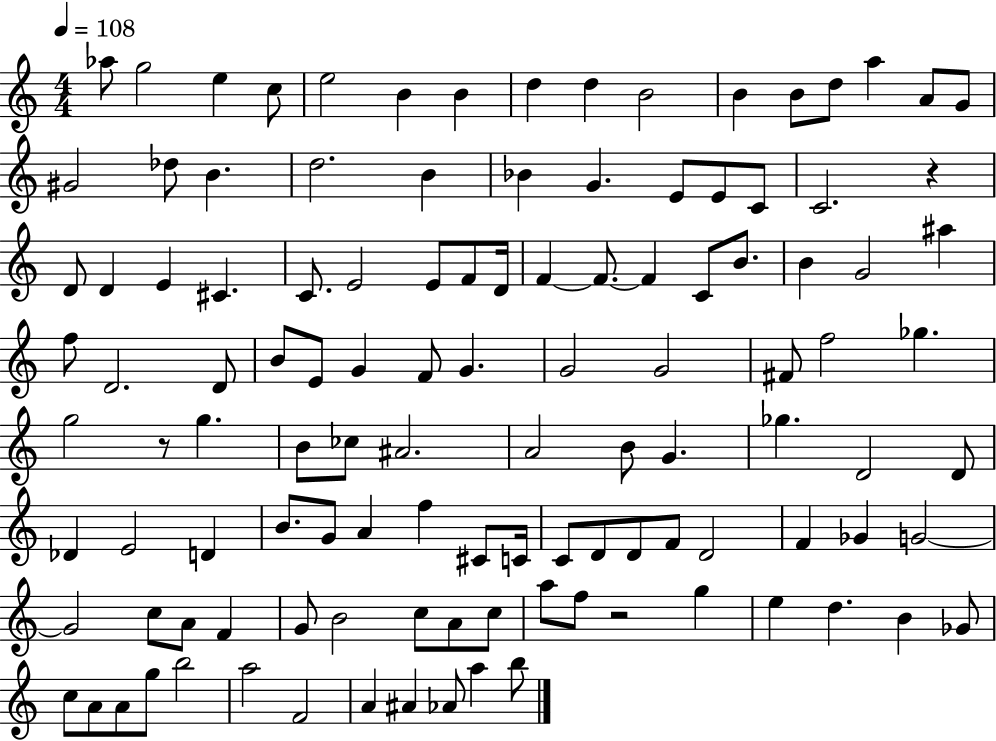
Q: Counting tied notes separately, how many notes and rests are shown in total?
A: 116